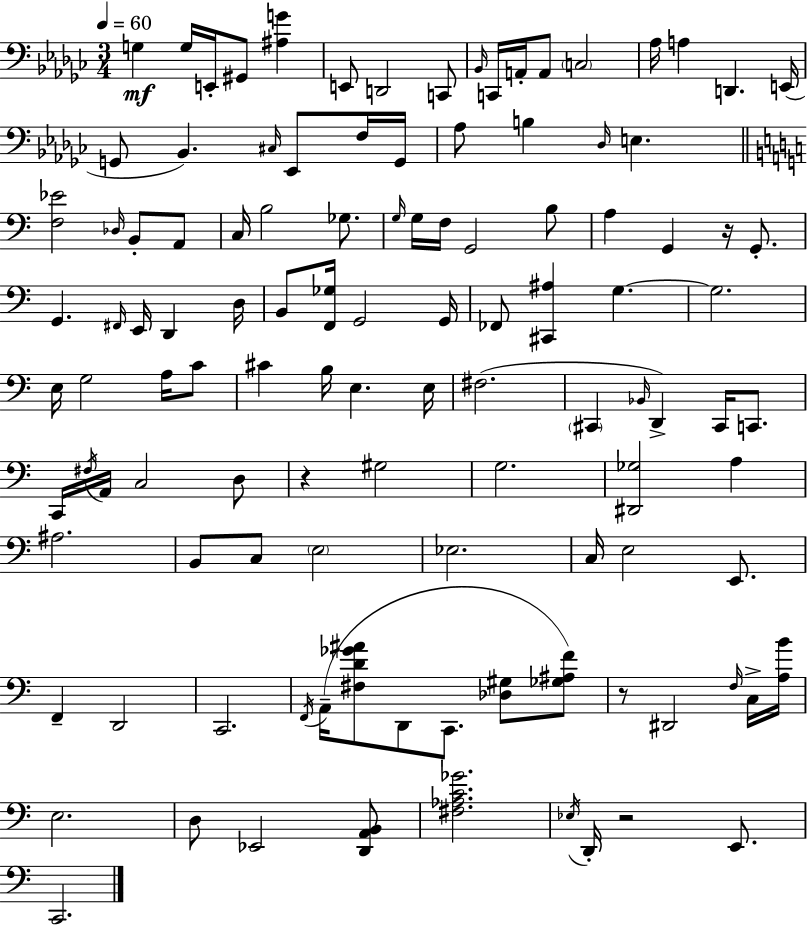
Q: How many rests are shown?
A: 4